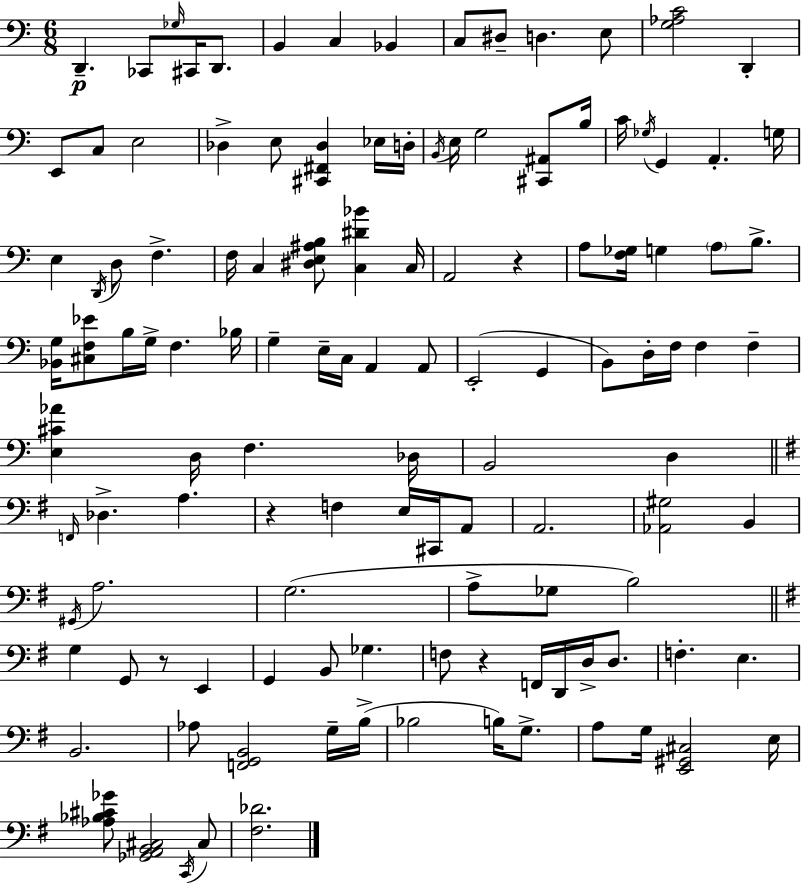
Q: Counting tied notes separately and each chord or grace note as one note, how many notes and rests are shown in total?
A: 121